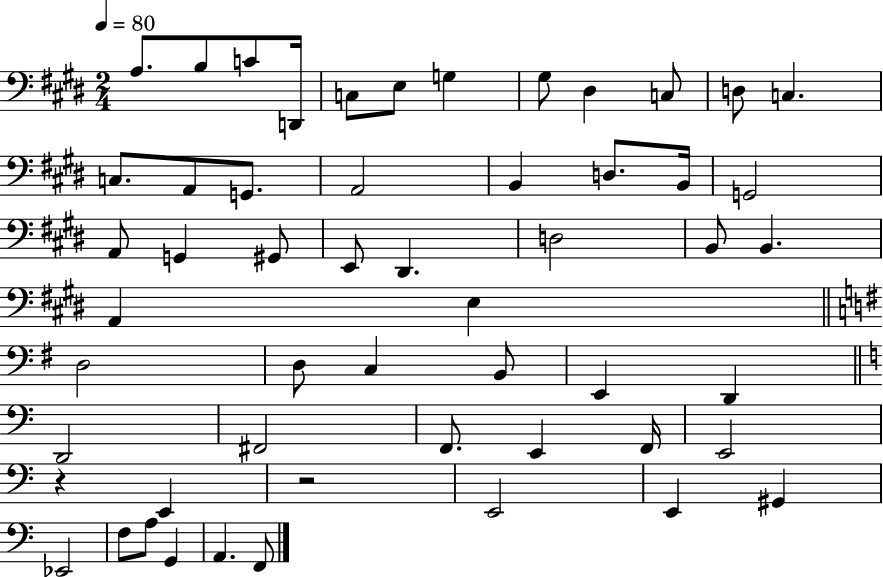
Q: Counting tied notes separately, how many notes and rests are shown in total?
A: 54